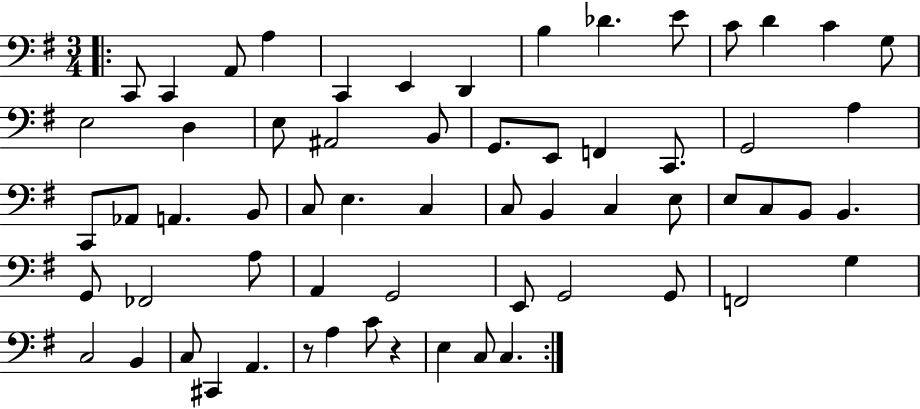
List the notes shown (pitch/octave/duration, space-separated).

C2/e C2/q A2/e A3/q C2/q E2/q D2/q B3/q Db4/q. E4/e C4/e D4/q C4/q G3/e E3/h D3/q E3/e A#2/h B2/e G2/e. E2/e F2/q C2/e. G2/h A3/q C2/e Ab2/e A2/q. B2/e C3/e E3/q. C3/q C3/e B2/q C3/q E3/e E3/e C3/e B2/e B2/q. G2/e Fb2/h A3/e A2/q G2/h E2/e G2/h G2/e F2/h G3/q C3/h B2/q C3/e C#2/q A2/q. R/e A3/q C4/e R/q E3/q C3/e C3/q.